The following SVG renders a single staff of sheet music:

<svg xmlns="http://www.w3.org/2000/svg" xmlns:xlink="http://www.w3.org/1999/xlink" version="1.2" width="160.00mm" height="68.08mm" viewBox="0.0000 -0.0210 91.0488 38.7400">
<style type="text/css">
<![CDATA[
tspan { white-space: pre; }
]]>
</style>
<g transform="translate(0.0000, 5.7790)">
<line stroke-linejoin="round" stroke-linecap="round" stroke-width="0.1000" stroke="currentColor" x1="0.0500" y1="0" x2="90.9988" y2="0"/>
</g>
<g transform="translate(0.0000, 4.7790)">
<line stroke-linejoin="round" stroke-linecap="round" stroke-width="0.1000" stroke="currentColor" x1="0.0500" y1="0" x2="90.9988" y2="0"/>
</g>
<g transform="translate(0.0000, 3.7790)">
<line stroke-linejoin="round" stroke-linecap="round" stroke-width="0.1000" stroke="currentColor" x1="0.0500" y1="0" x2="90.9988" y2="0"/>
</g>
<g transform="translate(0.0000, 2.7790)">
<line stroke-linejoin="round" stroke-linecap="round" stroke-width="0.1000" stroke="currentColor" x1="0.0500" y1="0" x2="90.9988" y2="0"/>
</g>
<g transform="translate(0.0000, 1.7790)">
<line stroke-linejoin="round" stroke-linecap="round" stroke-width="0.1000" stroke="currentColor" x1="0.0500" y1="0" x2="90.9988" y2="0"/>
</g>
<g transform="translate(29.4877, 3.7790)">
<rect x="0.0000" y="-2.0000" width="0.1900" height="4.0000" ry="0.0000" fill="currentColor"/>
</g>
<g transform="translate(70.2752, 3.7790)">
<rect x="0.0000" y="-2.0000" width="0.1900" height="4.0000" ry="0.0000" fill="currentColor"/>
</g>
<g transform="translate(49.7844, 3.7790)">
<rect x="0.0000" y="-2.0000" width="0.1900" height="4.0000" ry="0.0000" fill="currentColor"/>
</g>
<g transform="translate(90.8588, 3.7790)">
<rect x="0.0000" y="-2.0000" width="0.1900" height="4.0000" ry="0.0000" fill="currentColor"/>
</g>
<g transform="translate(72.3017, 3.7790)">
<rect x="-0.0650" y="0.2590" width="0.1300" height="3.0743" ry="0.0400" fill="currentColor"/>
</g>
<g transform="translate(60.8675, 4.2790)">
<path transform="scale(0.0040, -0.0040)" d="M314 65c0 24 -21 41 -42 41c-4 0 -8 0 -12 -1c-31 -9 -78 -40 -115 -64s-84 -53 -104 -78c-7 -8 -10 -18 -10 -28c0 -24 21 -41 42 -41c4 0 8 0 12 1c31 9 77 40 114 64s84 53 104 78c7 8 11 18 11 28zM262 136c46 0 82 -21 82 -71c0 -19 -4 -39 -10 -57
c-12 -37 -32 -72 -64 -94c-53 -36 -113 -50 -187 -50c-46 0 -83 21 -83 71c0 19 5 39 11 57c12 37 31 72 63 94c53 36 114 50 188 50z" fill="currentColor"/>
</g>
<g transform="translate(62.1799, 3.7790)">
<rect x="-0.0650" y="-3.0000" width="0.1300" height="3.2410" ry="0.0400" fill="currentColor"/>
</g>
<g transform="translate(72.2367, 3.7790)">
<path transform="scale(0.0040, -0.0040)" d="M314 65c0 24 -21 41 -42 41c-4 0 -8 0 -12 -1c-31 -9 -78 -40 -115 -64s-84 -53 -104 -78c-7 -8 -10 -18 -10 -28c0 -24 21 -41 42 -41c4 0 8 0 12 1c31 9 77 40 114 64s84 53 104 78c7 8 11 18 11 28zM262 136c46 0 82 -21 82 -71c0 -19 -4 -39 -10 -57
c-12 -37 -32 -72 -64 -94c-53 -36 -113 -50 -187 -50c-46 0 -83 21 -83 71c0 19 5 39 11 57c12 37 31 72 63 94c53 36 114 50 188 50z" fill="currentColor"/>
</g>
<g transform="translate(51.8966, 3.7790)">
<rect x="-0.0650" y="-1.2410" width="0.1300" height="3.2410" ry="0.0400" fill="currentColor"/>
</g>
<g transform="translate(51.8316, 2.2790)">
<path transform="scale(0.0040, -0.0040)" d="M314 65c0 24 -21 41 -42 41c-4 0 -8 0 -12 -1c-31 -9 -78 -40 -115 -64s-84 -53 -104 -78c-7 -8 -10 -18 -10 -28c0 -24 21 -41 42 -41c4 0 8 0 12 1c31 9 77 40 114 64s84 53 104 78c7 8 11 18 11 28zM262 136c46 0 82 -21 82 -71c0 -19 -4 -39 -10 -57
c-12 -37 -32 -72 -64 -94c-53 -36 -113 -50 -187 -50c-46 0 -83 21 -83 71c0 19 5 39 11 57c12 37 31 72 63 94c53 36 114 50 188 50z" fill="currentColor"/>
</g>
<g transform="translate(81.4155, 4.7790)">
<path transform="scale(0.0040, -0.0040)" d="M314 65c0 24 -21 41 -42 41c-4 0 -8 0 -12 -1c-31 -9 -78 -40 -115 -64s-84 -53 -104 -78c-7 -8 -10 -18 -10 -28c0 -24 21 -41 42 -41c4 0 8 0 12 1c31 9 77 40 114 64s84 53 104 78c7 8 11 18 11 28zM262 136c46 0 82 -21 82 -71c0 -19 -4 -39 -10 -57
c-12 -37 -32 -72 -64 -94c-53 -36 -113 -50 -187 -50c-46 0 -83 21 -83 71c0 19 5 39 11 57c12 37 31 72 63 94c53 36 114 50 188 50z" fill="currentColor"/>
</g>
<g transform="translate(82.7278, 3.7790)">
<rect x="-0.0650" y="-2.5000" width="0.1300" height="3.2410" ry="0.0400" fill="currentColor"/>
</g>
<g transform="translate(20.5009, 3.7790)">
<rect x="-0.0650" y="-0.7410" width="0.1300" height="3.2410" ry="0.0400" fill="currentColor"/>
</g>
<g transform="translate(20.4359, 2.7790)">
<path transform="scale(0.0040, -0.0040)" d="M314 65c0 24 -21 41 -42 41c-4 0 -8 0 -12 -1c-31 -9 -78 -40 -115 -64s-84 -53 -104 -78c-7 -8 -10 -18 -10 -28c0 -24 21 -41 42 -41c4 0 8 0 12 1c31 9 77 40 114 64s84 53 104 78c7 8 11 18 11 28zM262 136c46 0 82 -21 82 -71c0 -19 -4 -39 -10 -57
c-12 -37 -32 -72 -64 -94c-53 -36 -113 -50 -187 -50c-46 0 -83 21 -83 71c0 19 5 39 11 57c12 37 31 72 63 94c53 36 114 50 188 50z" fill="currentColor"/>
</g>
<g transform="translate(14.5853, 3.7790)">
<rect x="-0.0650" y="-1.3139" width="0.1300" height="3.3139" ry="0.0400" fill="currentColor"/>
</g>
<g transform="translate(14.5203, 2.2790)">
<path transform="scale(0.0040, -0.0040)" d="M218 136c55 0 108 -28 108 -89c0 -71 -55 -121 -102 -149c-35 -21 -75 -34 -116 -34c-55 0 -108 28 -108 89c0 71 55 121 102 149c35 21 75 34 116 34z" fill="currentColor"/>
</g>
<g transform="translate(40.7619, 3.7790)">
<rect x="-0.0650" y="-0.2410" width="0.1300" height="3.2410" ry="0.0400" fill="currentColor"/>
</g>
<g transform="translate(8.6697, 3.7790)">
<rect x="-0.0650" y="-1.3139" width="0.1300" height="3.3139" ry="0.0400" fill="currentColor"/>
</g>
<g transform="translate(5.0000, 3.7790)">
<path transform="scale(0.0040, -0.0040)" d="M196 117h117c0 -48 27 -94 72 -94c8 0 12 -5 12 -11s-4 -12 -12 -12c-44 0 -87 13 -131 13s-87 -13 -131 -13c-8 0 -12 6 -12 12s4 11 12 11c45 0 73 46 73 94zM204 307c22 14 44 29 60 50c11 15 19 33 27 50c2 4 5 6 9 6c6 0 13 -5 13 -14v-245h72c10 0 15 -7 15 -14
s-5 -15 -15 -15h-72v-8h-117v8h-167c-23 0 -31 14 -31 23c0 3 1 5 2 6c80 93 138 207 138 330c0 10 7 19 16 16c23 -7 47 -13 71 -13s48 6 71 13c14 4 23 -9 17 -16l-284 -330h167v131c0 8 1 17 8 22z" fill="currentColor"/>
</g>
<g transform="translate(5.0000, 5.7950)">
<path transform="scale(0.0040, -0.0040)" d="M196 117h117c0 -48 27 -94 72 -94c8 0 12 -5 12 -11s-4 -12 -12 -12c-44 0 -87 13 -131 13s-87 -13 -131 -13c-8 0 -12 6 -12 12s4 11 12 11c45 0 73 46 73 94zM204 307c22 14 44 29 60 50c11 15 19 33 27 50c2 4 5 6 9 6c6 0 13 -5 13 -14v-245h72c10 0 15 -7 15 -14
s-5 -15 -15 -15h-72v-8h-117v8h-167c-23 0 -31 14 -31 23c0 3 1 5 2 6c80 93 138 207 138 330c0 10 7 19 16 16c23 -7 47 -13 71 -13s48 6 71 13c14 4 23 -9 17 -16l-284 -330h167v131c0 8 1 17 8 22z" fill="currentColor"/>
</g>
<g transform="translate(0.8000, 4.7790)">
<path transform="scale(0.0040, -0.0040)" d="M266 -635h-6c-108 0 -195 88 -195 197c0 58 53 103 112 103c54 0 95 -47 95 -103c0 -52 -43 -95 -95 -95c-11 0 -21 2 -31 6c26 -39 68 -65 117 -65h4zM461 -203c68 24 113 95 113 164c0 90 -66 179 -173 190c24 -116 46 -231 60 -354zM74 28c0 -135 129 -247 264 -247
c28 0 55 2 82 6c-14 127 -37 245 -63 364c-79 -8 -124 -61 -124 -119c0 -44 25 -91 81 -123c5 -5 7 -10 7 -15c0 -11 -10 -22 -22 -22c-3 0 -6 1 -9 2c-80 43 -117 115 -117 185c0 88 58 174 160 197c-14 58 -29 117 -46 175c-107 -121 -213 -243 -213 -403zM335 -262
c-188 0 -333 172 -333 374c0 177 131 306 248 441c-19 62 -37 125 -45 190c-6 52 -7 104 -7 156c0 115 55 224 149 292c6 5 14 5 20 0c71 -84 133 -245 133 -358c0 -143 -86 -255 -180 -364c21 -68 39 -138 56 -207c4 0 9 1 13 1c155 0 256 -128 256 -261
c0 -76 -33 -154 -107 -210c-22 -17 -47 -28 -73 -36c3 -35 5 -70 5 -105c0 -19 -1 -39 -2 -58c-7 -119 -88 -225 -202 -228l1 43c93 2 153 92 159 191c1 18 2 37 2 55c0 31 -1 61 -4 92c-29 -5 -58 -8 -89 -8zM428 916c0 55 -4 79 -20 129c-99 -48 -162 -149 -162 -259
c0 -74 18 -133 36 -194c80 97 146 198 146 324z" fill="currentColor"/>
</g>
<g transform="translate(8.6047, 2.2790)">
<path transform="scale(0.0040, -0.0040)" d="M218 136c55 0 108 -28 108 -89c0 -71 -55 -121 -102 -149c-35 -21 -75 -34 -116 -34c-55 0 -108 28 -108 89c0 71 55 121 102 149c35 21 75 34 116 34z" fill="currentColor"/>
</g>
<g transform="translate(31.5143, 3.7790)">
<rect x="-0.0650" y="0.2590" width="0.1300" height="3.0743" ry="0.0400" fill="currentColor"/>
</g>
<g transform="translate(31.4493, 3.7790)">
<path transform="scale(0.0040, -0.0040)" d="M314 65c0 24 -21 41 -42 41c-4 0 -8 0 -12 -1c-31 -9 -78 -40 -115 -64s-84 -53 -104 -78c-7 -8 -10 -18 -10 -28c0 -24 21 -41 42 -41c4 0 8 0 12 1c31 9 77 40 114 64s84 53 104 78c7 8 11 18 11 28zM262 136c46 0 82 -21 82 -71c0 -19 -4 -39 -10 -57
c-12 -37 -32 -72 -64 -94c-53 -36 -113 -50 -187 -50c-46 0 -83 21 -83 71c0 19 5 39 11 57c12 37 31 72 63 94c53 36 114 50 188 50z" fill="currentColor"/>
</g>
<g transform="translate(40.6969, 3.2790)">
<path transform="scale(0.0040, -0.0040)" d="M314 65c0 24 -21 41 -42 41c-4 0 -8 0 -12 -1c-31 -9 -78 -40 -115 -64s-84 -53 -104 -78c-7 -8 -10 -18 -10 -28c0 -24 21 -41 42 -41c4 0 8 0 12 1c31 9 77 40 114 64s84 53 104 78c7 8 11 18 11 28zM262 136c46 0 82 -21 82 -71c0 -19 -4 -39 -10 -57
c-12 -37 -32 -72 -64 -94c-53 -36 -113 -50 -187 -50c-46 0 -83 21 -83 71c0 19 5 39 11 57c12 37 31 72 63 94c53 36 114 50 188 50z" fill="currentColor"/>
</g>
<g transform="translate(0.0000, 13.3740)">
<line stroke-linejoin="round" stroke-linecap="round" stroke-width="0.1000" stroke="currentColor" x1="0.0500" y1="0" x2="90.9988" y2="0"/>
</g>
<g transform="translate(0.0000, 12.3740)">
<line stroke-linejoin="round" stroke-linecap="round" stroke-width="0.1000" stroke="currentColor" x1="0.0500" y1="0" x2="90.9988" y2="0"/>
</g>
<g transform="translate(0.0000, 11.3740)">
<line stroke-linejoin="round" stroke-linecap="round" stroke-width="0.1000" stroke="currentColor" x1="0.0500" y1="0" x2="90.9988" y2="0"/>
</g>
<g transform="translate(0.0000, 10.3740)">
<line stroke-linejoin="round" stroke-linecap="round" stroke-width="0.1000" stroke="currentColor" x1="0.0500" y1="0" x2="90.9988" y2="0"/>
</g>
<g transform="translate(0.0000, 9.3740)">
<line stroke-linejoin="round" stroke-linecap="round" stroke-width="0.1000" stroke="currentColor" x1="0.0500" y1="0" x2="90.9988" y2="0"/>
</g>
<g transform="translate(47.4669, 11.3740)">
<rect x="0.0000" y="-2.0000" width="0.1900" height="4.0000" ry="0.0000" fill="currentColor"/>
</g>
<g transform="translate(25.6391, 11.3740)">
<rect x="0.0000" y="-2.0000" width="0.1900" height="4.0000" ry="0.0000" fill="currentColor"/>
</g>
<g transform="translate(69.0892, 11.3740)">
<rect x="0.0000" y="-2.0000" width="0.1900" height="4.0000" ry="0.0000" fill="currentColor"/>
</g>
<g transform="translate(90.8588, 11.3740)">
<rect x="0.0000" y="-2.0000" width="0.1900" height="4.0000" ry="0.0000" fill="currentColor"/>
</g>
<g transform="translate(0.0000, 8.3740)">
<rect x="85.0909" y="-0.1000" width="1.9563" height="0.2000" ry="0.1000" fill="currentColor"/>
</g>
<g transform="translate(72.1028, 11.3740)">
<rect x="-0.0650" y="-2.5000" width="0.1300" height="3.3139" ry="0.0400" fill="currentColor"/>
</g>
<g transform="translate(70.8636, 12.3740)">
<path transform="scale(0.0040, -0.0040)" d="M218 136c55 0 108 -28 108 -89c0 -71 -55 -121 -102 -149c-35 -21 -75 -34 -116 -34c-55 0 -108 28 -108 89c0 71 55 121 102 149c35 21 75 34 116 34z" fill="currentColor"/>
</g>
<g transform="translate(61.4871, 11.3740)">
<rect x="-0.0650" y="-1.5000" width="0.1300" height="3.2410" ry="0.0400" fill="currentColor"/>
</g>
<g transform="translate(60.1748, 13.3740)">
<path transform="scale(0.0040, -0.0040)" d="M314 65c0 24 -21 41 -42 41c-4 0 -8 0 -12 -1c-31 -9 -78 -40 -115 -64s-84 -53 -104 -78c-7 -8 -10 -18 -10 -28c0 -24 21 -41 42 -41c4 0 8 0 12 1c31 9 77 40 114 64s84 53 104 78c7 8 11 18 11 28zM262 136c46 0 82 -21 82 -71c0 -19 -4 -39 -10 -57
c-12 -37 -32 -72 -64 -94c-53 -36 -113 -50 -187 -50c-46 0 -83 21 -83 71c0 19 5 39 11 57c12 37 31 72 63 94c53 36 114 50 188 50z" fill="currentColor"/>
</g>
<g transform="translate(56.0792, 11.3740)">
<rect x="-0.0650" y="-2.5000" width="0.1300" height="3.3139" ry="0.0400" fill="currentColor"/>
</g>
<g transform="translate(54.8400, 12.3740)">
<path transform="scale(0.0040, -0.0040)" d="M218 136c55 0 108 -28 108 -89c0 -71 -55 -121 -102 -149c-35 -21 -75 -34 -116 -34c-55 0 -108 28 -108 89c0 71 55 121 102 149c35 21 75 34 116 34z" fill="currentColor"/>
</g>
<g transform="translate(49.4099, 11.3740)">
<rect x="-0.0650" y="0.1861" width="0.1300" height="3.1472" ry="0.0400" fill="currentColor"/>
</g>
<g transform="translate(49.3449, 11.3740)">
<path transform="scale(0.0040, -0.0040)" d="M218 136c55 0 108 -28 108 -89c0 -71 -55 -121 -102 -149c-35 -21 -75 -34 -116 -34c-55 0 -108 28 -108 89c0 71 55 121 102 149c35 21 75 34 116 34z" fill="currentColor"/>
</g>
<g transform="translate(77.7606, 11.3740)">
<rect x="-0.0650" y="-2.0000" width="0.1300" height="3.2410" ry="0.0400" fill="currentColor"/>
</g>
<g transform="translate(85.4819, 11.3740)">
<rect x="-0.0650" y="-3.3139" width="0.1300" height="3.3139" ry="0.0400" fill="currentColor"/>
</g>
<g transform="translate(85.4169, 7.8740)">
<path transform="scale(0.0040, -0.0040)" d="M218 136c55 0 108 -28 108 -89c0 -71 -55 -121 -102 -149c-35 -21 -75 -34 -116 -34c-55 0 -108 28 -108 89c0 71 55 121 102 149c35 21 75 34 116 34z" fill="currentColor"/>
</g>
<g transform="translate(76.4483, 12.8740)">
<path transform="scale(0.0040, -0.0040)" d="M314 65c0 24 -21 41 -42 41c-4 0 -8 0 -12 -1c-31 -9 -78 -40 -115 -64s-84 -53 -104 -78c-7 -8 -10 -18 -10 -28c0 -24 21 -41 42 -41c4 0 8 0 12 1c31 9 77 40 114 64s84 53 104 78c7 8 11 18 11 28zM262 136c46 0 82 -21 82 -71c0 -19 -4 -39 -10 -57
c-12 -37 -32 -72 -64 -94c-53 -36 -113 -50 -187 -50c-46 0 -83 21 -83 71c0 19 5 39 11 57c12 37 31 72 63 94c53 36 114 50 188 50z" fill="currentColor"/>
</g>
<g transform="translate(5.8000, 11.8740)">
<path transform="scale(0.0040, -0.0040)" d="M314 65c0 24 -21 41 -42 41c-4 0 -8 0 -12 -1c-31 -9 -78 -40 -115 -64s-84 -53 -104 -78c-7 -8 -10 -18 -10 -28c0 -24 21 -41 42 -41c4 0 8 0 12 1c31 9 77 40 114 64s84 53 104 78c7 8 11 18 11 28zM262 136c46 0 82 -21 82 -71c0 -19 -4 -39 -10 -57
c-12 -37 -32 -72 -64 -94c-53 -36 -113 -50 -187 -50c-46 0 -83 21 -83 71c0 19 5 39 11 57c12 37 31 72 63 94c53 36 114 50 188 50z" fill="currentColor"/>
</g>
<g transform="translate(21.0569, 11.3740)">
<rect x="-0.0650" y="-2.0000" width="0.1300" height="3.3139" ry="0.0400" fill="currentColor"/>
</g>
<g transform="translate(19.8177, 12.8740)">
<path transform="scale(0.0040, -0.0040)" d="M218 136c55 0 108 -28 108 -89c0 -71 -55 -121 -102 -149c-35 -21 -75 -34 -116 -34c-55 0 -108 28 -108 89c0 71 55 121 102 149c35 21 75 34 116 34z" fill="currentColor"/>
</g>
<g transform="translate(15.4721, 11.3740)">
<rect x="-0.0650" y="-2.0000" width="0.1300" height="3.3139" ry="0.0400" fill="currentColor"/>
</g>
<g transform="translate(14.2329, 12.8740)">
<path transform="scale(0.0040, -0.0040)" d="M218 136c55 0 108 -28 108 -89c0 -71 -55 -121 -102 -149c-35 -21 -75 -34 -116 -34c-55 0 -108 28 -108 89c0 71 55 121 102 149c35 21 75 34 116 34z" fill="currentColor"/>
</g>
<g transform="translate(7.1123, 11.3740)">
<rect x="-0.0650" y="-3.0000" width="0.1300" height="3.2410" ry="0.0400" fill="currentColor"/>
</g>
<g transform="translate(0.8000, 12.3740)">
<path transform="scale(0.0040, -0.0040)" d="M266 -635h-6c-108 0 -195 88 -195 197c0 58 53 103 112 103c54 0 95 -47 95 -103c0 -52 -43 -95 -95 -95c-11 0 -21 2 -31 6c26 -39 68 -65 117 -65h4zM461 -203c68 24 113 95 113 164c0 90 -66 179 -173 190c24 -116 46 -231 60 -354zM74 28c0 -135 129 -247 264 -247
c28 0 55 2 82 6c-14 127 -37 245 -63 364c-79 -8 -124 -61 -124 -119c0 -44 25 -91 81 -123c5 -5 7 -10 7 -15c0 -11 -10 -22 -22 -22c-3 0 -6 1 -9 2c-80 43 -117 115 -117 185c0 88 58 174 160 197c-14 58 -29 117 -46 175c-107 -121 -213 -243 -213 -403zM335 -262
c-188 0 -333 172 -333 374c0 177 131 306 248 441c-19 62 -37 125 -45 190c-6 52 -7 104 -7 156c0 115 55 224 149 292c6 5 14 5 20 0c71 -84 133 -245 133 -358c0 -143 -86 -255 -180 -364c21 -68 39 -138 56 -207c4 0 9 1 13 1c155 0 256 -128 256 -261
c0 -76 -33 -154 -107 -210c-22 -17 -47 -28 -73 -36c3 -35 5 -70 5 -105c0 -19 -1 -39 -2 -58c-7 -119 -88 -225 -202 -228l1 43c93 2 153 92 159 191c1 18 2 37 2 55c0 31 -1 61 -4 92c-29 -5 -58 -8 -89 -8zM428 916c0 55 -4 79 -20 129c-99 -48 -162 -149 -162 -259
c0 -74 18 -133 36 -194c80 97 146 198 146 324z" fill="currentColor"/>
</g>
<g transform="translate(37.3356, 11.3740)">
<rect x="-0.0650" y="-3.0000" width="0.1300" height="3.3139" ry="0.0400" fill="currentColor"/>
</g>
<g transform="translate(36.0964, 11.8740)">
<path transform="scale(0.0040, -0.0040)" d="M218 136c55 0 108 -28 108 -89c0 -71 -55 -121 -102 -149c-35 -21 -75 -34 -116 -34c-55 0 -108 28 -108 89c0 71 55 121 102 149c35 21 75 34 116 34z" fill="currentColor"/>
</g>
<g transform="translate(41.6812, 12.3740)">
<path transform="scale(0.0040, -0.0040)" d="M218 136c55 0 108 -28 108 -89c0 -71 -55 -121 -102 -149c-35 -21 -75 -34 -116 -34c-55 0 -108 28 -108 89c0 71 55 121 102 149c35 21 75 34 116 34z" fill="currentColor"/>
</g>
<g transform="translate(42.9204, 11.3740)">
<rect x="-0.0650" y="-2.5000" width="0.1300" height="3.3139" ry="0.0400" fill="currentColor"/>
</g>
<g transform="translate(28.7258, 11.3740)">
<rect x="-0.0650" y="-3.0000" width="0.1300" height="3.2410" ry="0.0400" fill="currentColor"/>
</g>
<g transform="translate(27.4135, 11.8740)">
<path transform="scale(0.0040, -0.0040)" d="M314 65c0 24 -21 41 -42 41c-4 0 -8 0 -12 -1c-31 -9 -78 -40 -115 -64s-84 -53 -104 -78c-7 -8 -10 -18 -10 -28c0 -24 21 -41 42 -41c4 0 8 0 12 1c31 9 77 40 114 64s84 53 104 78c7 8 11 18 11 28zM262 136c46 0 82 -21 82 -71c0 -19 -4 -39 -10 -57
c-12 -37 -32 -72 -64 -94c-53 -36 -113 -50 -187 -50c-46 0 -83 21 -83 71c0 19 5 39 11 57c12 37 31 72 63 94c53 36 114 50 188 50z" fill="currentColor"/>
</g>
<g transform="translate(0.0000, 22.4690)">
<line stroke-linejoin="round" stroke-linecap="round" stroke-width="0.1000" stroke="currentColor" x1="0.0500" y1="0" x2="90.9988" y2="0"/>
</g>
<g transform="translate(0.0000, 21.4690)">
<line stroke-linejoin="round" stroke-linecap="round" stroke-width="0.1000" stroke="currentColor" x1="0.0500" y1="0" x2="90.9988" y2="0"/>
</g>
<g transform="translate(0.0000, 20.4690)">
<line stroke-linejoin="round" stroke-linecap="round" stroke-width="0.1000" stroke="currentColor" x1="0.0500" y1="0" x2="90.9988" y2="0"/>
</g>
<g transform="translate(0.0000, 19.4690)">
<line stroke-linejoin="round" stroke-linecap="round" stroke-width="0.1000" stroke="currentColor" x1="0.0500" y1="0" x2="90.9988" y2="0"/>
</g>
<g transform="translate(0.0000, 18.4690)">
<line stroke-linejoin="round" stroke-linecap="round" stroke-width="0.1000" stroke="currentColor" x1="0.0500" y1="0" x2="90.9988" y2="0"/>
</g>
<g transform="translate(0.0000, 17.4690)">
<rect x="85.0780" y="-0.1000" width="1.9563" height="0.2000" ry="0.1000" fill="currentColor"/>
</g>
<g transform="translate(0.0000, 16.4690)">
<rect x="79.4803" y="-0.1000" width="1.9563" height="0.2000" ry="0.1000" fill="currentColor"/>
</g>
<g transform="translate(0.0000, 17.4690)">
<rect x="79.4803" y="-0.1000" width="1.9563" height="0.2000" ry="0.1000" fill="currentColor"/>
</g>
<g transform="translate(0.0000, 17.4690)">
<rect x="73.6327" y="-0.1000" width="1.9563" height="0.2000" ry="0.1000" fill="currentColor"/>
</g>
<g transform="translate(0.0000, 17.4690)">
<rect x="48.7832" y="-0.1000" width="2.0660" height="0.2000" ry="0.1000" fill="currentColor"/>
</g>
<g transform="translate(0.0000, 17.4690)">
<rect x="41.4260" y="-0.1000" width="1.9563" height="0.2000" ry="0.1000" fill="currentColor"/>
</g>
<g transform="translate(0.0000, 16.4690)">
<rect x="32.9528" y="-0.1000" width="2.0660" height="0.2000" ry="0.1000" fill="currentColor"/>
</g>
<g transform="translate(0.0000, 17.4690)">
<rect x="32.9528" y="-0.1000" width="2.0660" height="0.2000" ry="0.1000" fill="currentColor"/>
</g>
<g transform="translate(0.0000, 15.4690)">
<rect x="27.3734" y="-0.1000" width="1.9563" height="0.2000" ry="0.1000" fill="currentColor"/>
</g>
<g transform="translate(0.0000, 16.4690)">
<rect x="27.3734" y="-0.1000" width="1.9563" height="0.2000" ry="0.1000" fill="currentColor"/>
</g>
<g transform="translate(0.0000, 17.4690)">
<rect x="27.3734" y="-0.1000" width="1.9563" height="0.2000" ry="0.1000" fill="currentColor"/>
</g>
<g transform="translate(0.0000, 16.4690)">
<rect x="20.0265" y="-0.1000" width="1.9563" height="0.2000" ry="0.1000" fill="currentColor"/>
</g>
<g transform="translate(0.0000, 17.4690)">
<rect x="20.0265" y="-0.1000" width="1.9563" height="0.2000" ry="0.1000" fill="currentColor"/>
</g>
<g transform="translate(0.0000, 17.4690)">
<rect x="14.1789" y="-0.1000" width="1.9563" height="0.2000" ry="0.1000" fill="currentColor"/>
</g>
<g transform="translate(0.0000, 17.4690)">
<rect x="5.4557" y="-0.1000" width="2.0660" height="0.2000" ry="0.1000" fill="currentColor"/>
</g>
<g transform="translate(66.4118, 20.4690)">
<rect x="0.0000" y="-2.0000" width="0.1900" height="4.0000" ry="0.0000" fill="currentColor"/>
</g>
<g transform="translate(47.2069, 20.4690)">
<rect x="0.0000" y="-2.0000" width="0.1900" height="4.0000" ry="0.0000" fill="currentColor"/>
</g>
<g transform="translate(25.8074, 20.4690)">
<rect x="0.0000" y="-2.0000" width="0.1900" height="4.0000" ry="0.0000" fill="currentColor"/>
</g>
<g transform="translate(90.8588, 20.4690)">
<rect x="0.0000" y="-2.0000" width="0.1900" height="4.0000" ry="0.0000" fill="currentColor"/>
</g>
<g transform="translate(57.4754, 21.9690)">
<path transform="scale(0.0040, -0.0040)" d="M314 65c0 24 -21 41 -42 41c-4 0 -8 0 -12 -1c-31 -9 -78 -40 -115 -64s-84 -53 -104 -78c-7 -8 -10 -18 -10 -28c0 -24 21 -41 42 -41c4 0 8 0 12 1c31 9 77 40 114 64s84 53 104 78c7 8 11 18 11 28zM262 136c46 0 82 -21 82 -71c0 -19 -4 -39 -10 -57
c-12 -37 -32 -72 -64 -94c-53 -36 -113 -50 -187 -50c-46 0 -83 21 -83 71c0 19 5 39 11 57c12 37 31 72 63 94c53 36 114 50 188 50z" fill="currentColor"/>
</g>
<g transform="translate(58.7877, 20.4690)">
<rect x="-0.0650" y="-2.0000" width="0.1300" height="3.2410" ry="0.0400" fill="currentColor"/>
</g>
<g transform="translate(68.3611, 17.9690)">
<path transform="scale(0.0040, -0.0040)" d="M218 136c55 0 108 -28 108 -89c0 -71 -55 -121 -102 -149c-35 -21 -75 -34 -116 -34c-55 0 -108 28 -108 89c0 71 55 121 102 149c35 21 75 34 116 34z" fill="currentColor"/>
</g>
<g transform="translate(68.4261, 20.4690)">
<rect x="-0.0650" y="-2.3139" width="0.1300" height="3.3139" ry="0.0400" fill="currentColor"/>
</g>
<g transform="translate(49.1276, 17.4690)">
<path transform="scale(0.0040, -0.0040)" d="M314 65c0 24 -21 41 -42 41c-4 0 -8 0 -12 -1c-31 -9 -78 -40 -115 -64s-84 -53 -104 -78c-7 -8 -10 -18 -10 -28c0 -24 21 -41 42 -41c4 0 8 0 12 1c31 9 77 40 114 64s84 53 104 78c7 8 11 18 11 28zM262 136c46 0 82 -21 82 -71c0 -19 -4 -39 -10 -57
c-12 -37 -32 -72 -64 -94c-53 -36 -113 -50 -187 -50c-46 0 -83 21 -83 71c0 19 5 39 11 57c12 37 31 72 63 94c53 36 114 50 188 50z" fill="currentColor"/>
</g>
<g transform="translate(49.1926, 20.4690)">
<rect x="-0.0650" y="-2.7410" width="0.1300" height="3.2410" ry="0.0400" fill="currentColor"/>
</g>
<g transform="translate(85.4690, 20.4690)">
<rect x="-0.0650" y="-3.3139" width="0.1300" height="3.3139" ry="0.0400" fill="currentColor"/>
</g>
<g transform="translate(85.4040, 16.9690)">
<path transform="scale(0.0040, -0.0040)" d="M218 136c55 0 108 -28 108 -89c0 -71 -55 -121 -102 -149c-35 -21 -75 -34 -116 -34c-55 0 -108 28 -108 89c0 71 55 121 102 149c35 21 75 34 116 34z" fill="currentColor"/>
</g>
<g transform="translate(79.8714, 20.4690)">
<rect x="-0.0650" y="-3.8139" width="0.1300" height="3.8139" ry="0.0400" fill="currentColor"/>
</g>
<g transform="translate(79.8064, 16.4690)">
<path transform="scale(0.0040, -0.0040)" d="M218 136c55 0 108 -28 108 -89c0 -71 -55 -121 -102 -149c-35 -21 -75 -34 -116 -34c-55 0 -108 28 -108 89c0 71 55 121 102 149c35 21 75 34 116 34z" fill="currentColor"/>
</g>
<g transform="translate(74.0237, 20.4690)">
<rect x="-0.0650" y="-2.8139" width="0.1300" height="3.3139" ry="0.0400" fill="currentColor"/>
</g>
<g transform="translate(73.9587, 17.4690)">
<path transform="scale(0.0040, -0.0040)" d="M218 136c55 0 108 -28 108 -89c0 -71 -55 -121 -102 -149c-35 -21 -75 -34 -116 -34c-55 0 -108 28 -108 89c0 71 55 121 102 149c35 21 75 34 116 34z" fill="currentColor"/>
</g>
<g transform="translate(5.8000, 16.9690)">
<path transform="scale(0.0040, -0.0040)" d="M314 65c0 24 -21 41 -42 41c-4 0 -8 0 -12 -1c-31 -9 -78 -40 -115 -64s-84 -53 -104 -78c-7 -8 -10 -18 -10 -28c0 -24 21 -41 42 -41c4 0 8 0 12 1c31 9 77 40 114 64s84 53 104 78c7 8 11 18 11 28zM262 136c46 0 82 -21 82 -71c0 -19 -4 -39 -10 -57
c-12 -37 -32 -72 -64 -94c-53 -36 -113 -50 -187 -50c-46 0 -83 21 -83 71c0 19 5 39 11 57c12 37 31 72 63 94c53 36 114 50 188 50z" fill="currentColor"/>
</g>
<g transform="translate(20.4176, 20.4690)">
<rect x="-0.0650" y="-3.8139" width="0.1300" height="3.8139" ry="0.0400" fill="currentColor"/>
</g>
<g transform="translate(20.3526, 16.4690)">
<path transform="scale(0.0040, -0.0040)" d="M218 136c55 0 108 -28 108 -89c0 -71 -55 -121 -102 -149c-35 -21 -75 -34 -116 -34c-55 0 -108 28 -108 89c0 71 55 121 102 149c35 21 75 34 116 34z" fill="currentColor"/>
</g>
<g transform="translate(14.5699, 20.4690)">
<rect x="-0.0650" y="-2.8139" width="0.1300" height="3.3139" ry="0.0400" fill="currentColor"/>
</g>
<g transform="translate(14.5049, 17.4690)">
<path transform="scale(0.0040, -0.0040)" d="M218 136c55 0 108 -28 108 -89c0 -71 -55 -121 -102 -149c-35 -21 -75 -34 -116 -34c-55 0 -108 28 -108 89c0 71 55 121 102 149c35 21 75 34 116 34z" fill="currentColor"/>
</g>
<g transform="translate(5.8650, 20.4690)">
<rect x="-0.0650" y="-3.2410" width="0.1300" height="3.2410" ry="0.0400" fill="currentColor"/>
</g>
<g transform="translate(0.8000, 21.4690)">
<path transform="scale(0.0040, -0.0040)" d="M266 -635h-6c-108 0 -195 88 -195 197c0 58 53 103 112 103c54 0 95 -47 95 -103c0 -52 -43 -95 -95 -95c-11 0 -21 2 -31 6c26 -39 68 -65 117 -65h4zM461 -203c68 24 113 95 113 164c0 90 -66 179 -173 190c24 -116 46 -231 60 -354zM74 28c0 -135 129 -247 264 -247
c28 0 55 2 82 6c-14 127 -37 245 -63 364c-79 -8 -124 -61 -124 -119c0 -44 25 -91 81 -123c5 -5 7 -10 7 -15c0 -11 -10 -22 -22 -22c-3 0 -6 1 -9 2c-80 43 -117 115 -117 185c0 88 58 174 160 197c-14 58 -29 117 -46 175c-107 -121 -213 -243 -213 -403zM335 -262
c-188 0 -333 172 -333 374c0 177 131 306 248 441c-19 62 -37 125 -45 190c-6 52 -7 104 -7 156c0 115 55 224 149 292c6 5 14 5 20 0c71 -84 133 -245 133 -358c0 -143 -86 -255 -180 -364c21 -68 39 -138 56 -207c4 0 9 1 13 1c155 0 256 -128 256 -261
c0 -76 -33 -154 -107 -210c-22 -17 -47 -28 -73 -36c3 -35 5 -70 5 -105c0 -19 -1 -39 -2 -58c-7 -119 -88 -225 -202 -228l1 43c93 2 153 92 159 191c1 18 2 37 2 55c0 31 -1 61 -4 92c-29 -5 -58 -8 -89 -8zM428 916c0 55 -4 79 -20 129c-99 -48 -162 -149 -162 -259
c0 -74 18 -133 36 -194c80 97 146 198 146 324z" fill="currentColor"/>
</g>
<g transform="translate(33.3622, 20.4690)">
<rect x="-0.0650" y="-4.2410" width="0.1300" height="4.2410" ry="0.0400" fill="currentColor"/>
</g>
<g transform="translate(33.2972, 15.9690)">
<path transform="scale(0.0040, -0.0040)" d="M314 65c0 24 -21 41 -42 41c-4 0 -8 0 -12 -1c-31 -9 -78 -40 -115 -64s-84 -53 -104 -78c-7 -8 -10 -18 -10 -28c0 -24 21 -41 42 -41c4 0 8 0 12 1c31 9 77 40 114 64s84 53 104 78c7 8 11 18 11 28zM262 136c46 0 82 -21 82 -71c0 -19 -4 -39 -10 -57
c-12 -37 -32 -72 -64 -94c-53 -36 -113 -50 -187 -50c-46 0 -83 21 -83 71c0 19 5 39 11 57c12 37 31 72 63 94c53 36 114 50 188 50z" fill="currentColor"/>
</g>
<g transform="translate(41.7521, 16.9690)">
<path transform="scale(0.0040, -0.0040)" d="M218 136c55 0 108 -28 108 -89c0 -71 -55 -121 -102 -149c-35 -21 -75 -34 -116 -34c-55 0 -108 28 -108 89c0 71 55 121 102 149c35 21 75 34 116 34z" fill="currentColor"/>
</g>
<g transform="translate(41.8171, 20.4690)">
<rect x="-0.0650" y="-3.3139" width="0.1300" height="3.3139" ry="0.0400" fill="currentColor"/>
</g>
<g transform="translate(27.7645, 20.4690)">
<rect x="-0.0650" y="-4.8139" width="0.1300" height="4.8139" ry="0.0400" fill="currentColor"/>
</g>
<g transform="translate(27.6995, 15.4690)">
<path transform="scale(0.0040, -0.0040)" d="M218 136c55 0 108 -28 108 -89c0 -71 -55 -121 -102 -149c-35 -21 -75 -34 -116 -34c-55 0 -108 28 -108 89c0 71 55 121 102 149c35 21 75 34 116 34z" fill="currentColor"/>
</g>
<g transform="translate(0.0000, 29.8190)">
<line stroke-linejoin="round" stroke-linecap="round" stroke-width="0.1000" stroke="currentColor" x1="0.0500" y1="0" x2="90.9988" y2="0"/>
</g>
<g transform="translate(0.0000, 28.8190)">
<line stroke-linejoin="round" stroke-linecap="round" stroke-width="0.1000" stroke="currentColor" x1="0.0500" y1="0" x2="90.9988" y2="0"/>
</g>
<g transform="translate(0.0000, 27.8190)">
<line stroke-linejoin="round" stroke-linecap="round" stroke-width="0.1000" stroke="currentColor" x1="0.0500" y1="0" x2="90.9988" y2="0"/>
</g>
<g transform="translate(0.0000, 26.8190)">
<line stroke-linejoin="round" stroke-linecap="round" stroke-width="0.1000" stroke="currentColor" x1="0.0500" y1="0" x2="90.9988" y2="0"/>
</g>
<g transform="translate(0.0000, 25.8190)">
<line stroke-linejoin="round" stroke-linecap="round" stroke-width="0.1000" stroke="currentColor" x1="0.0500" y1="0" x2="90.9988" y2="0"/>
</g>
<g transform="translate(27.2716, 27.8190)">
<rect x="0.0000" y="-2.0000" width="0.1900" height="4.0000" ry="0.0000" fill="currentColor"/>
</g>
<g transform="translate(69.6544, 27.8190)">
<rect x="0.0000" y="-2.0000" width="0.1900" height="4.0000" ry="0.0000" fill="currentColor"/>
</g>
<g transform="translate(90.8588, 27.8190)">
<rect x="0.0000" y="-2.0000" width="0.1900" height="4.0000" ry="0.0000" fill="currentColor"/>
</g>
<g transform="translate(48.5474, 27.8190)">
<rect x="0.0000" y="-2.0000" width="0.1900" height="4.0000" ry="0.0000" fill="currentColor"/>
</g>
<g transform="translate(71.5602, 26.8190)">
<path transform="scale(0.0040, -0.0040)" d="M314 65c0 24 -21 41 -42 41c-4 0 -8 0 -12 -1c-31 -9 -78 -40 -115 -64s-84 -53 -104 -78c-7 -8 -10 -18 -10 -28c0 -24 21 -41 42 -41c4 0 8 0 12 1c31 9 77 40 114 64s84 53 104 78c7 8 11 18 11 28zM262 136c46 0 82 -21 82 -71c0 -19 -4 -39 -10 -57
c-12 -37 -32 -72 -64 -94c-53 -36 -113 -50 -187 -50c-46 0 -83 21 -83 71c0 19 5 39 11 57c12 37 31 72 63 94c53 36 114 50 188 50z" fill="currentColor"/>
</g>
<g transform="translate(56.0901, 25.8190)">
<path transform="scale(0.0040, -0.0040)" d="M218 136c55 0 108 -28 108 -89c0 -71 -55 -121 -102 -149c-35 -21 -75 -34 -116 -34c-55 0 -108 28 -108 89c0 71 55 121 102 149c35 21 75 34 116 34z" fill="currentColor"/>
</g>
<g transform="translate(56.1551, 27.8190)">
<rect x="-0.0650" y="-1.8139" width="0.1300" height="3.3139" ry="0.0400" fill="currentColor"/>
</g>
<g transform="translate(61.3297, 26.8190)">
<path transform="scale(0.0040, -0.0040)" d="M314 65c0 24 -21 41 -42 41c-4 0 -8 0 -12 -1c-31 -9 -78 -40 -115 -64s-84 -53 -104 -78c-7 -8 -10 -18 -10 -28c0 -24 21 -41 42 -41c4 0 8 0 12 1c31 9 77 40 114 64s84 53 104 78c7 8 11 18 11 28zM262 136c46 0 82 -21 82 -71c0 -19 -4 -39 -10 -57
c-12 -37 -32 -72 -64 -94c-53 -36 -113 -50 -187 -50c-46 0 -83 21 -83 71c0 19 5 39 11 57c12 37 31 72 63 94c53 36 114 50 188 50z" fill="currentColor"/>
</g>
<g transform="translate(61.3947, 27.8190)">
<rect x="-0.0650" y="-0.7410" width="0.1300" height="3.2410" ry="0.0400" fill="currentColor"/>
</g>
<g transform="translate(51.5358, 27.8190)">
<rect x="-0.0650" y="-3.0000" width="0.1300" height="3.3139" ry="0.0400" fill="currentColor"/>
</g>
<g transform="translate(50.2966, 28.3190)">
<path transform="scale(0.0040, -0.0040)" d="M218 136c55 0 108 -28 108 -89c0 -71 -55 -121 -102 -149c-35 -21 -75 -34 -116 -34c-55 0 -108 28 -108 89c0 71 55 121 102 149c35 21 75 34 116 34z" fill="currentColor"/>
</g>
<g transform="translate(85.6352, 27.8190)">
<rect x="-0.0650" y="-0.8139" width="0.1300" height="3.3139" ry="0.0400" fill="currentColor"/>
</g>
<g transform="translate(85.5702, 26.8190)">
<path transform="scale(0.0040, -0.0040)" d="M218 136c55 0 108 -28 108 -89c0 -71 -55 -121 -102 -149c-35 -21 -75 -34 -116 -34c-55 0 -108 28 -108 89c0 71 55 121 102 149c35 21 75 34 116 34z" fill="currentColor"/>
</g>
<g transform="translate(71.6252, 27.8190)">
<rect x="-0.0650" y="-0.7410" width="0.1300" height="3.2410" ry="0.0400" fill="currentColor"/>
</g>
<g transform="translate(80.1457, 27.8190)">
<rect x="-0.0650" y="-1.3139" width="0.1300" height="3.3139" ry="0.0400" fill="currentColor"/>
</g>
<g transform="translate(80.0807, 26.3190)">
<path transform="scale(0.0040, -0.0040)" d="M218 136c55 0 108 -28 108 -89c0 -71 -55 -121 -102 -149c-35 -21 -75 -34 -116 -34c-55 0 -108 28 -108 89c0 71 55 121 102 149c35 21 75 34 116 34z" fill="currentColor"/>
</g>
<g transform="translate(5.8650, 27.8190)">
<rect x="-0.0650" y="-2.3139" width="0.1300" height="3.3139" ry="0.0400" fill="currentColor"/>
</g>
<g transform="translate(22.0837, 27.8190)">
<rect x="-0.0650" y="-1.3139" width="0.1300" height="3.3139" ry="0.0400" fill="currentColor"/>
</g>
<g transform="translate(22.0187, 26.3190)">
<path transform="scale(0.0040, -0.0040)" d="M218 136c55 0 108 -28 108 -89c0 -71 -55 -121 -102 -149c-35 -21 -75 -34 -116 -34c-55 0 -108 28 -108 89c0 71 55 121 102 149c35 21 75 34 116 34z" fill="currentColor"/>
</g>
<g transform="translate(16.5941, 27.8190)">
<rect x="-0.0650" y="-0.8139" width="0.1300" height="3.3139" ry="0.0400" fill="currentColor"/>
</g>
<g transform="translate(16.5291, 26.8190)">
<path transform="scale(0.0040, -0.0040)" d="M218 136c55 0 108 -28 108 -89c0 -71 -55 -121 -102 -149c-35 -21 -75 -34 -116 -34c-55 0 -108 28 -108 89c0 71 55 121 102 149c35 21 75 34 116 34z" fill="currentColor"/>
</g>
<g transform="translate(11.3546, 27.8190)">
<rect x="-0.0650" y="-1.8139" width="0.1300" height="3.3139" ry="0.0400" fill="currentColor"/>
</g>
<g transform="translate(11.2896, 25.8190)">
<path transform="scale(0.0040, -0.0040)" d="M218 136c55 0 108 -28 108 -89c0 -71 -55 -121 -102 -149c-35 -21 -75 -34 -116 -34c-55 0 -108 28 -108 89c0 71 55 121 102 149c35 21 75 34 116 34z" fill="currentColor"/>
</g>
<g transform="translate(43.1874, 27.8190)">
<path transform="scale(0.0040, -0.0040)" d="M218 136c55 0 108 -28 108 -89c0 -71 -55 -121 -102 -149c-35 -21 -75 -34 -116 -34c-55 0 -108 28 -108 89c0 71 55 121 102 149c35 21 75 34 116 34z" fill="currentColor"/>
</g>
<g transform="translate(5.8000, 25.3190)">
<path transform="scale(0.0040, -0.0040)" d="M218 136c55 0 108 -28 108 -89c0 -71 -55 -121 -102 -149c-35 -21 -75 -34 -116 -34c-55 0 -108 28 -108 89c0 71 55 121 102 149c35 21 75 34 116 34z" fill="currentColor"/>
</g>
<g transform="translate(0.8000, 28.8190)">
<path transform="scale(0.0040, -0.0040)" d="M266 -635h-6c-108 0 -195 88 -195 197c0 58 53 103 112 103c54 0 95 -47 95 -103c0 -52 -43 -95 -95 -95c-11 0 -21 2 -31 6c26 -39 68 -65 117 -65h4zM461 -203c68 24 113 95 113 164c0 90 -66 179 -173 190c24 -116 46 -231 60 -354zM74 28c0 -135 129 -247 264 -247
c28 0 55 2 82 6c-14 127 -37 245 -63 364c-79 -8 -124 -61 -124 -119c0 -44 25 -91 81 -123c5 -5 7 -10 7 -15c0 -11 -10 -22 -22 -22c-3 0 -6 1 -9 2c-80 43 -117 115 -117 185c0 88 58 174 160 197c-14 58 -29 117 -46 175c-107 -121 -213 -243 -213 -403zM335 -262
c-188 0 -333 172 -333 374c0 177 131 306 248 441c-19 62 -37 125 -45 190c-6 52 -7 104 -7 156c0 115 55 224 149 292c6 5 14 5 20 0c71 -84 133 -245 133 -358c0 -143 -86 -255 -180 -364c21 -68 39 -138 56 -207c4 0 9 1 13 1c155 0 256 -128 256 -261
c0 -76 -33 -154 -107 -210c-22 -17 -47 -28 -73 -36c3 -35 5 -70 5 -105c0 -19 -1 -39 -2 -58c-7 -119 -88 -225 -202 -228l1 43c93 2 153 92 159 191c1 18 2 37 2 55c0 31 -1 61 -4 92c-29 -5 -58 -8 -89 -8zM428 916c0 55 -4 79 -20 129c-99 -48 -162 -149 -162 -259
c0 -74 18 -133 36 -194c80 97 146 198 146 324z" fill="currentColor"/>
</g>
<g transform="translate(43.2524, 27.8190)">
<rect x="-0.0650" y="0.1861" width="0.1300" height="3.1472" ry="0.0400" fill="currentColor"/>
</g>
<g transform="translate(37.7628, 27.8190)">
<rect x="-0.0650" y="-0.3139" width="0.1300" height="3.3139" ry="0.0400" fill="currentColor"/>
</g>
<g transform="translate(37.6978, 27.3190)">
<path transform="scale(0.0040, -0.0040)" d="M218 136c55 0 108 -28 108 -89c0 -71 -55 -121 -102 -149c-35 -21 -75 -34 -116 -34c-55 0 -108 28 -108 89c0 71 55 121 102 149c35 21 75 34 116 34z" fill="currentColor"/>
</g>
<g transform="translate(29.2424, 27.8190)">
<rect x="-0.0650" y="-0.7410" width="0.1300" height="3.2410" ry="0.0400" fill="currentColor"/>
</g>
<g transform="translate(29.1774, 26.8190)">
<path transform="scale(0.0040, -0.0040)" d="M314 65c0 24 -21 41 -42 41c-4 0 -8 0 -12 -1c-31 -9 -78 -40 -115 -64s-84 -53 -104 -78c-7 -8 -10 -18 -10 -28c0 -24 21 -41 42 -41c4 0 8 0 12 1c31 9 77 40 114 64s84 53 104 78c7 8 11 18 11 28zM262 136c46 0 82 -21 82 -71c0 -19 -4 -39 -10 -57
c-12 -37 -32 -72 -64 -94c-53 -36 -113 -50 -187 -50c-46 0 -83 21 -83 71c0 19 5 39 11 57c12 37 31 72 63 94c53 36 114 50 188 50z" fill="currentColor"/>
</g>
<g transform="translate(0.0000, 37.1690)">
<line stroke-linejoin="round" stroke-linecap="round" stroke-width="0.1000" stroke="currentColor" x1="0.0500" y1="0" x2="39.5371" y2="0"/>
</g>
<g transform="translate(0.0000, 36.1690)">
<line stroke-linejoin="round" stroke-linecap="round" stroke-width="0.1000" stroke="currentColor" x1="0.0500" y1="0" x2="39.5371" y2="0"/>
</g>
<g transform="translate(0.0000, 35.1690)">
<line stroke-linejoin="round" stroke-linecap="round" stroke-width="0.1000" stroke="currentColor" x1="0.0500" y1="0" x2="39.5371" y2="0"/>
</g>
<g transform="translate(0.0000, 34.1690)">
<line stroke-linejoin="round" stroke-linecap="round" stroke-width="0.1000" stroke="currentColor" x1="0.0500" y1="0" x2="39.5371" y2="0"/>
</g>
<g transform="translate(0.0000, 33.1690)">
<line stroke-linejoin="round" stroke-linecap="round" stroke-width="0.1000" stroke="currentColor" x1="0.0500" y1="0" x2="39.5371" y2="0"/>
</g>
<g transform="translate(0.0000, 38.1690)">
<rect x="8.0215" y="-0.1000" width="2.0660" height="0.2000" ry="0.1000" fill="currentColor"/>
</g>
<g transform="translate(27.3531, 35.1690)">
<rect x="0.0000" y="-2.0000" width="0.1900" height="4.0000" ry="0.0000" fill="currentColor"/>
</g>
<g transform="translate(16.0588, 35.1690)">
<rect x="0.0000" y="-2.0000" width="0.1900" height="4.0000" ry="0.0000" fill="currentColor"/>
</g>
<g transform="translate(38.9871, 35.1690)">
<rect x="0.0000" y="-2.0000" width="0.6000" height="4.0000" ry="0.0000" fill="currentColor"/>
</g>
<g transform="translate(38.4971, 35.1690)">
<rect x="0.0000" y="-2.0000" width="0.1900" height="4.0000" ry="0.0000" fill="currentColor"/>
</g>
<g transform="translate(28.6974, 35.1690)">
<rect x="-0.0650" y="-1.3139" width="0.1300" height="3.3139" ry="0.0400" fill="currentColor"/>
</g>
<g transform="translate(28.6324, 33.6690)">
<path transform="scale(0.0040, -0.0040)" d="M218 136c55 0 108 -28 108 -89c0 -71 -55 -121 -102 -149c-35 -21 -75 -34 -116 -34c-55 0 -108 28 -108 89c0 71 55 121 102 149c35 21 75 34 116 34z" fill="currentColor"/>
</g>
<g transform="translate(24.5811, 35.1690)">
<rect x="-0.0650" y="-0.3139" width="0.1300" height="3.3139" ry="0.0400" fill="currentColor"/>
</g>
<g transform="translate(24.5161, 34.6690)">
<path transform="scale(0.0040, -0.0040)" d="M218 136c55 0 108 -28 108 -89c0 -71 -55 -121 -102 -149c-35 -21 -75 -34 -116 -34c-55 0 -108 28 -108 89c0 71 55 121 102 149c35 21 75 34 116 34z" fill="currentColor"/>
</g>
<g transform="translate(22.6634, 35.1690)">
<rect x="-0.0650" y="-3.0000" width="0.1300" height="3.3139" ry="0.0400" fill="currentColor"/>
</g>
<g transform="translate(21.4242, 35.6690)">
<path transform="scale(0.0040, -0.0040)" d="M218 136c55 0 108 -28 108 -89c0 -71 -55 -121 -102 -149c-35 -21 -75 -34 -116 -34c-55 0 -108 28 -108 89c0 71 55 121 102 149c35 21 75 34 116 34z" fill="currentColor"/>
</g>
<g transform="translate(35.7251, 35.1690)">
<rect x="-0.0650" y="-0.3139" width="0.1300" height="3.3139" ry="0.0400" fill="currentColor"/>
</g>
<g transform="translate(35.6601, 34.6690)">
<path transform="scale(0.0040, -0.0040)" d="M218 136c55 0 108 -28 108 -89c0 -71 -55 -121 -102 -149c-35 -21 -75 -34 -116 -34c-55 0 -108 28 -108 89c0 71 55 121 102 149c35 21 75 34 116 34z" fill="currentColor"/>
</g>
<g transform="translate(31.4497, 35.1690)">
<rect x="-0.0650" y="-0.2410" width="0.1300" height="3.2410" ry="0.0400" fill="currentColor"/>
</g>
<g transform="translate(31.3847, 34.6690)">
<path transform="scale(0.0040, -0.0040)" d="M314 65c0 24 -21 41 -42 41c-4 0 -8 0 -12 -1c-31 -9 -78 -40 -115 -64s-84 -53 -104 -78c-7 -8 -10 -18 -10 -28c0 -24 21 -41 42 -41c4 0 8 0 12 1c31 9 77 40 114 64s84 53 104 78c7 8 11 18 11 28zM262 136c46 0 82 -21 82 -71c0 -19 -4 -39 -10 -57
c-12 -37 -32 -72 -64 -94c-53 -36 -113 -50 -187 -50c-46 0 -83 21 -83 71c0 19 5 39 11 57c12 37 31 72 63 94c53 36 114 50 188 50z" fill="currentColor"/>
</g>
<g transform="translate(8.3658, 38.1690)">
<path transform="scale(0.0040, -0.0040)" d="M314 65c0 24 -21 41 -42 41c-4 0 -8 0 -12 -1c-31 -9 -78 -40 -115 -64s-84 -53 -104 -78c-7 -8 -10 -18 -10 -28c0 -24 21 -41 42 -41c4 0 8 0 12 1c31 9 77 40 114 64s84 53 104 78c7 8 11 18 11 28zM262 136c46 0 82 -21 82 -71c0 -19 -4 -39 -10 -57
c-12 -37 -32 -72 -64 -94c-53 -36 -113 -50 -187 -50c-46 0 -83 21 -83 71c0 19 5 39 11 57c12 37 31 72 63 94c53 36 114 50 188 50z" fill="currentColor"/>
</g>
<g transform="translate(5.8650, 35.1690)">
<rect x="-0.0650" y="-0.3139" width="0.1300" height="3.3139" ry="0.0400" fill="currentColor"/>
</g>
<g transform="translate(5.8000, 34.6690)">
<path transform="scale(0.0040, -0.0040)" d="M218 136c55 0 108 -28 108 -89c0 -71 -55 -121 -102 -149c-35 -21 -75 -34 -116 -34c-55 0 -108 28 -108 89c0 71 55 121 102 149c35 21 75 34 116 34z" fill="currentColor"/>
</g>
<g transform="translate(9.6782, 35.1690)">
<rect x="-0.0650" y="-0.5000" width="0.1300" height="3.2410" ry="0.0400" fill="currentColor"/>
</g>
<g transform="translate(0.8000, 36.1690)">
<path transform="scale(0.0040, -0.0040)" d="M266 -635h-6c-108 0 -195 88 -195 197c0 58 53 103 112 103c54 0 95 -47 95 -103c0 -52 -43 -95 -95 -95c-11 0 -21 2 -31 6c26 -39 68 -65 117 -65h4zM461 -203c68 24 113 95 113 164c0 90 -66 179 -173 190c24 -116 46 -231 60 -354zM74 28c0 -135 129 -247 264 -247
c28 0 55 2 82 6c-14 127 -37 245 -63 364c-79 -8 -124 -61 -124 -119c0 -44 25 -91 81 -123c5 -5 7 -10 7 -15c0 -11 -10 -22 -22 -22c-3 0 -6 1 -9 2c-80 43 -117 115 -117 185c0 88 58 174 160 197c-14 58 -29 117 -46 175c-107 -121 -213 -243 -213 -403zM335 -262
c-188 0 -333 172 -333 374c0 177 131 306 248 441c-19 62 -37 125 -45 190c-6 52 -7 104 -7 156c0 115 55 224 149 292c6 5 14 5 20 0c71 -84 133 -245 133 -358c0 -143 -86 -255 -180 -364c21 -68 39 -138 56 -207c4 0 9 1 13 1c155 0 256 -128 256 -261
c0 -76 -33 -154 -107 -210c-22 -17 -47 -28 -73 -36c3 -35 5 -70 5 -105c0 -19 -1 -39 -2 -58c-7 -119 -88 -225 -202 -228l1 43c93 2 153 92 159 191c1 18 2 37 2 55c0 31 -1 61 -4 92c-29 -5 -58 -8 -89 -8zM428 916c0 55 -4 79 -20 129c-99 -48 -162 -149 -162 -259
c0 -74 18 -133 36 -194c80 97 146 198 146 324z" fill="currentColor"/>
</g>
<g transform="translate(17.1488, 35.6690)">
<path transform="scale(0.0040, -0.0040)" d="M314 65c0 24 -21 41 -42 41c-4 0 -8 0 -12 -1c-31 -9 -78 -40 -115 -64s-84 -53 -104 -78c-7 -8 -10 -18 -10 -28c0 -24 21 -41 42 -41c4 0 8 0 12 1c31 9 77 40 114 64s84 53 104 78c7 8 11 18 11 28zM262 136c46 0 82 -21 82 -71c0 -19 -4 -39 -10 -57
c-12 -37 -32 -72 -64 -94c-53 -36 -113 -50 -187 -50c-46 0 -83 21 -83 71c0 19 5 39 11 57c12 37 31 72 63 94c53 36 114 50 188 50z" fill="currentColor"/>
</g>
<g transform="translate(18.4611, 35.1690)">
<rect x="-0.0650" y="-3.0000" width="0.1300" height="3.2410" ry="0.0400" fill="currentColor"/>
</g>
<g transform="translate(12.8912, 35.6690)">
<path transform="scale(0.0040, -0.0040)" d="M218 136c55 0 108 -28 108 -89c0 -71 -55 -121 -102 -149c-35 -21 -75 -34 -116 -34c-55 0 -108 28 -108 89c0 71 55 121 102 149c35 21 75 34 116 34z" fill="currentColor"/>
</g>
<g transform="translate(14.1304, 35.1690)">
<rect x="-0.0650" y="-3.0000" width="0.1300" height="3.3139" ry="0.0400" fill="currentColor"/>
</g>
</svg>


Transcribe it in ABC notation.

X:1
T:
M:4/4
L:1/8
K:C
e2 e2 d4 | B4 c4 | e4 A4 | B4 G4 |
A4 F2 F2 | A4 A2 G2 | B2 G2 E4 | G2 F4 b2 |
b4 a2 c'2 | e'2 d'4 b2 | a4 F4 | g2 a2 c'2 b2 |
g2 f2 d2 e2 | d4 c2 B2 | A2 f2 d4 | d4 e2 d2 |
c2 C4 A2 | A4 A2 c2 | e2 c4 c2 |]